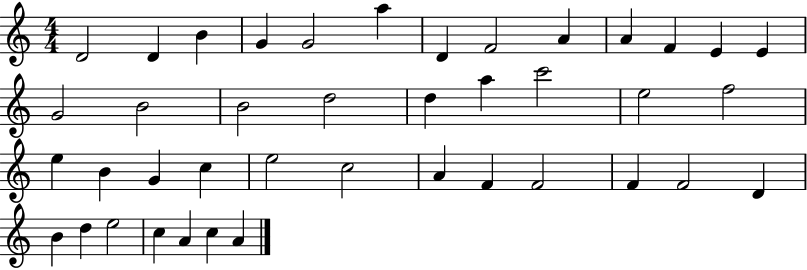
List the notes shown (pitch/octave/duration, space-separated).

D4/h D4/q B4/q G4/q G4/h A5/q D4/q F4/h A4/q A4/q F4/q E4/q E4/q G4/h B4/h B4/h D5/h D5/q A5/q C6/h E5/h F5/h E5/q B4/q G4/q C5/q E5/h C5/h A4/q F4/q F4/h F4/q F4/h D4/q B4/q D5/q E5/h C5/q A4/q C5/q A4/q